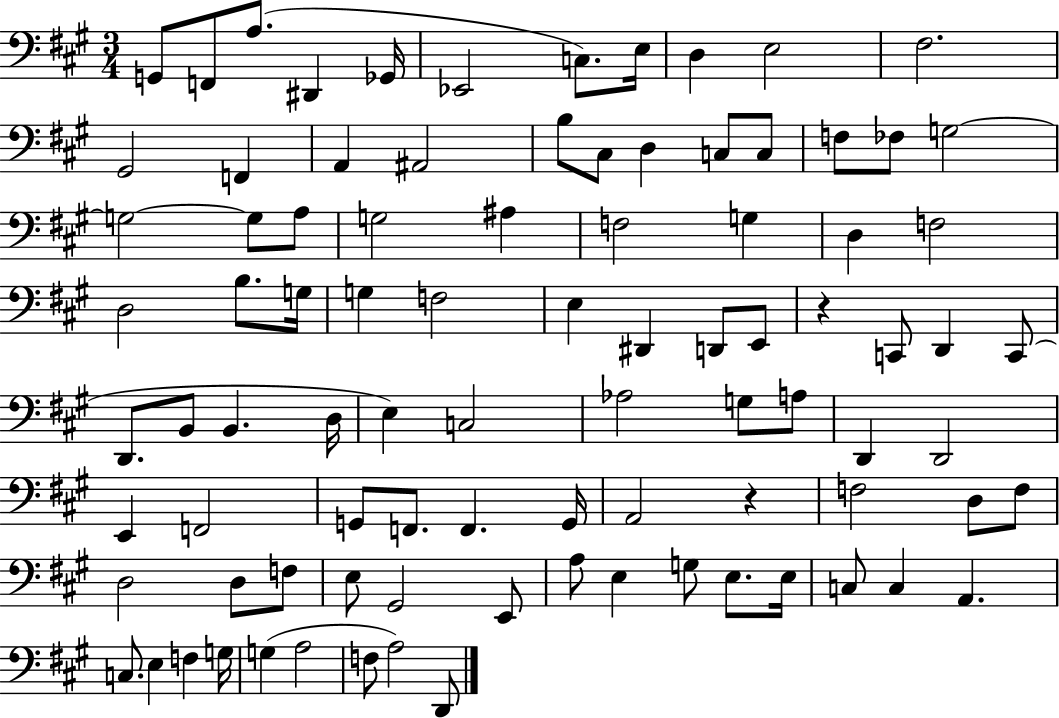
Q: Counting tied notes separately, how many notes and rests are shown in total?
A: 90